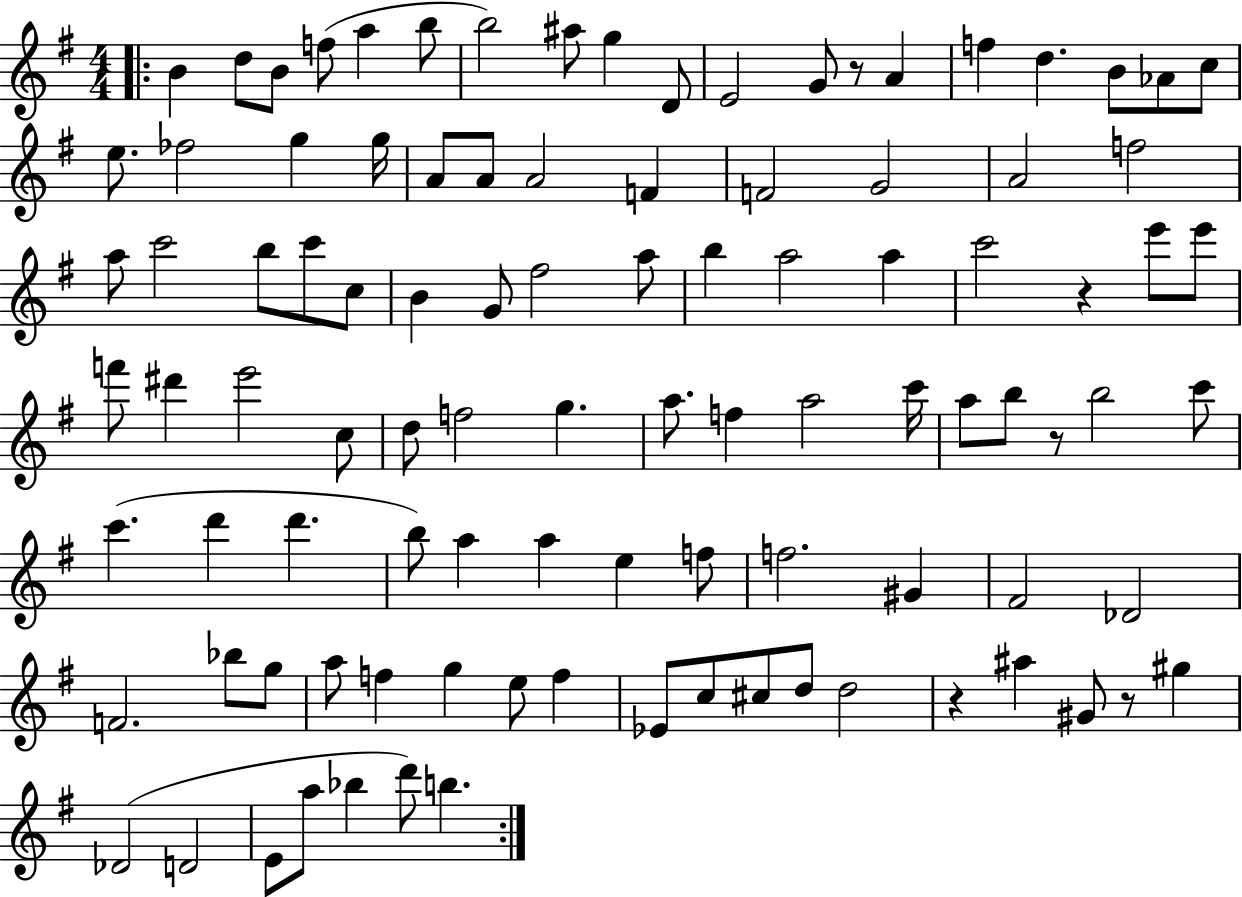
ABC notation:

X:1
T:
M:4/4
L:1/8
K:G
|: B2 d B (=f a2 b | b4) ^a g2 D | E4 G z A2 | =f2 d3 B _A c |
e3/2 _f4 g2 g/2 | A A A4 =F2 | =F4 G4 | A4 =f4 |
a c'4 b c' c | B2 G f4 a | b2 a4 a2 | c'4 z2 e' e' |
=f' ^d'2 e'4 c | d =f4 g3 | a3/2 =f2 a4 c'/2 | a b z b4 c' |
(c'3 d'2 d'3 | b) a2 a2 e2 =f | =f6 ^G2 | F4 _D4 |
=F6 _b g | a =f2 g2 e =f2 | _E c ^c d d4 | z2 ^a2 ^G z ^g2 |
(_D4 =D4 | E a _b2 d') =b3 :|